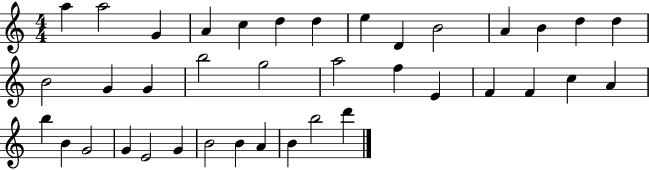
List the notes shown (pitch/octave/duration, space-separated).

A5/q A5/h G4/q A4/q C5/q D5/q D5/q E5/q D4/q B4/h A4/q B4/q D5/q D5/q B4/h G4/q G4/q B5/h G5/h A5/h F5/q E4/q F4/q F4/q C5/q A4/q B5/q B4/q G4/h G4/q E4/h G4/q B4/h B4/q A4/q B4/q B5/h D6/q